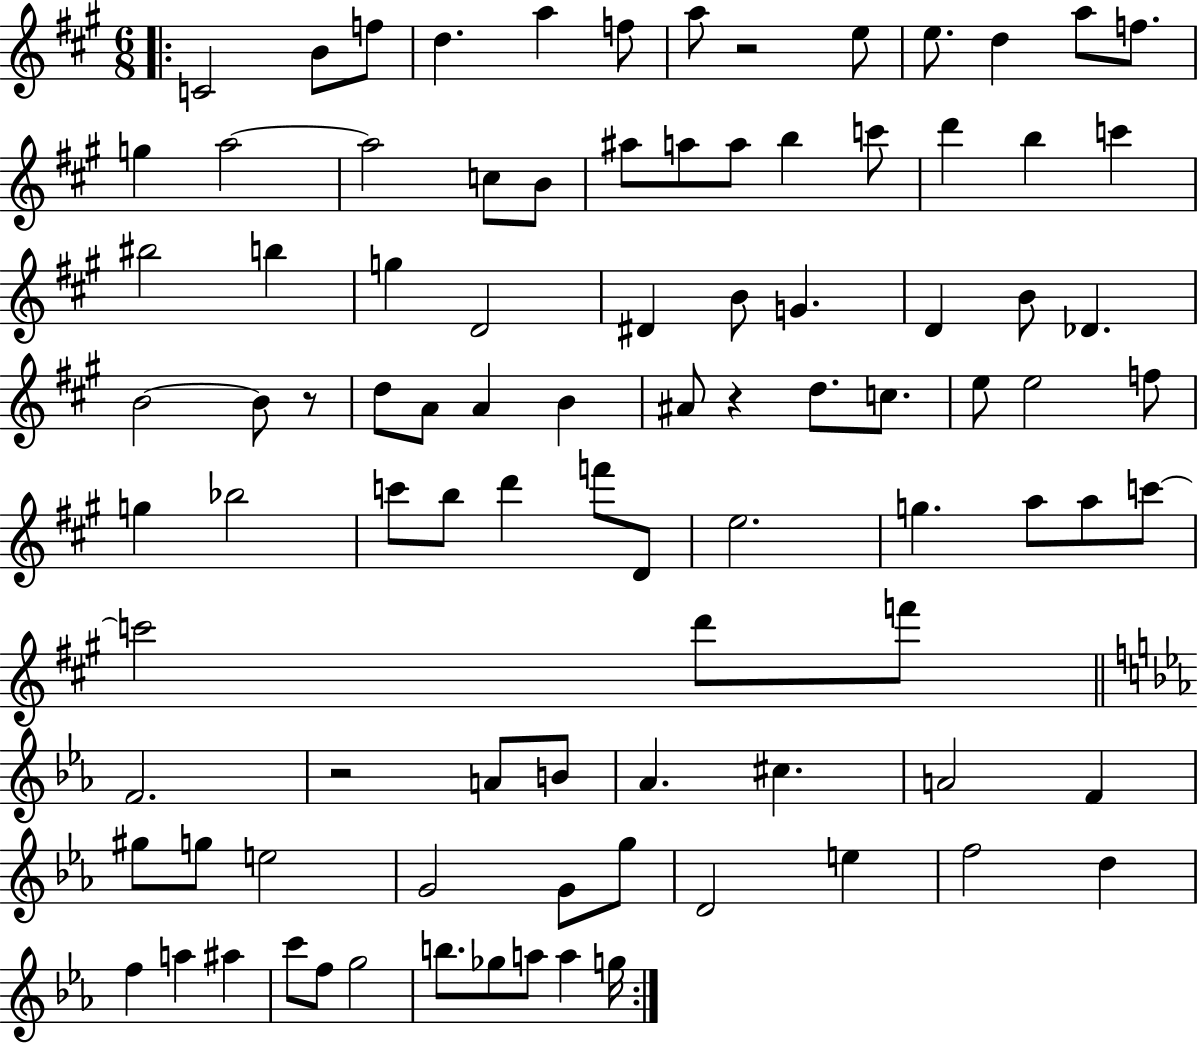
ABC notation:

X:1
T:
M:6/8
L:1/8
K:A
|: =C4 B =f | d3 a2 =f | a z4 e | e3/2 d2 a =f3/2 |
=g2 a4- | a4 =c B | ^a =a =a b2 =c' | d'2 b2 =c'2 |
^b4 =b2 | =g2 D4 | ^D2 B =G3 | D2 B _D3 |
B4- B z | d A A2 B2 | ^A z2 d3/2 =c3/2 | e e4 =f |
=g2 _b4 | =c' b d'2 =f' D | e6 | =g3 a a =c'- |
=c'4 d' =f' ||
K:Eb
F6 | z4 =A =B | A3 ^c3 | =A4 F2 |
^g =g =e4 | G4 G g | D4 =e2 | f4 d2 |
f2 =a2 ^a2 | c' f g4 | =b3/2 _g =a =a2 =g/2 :|